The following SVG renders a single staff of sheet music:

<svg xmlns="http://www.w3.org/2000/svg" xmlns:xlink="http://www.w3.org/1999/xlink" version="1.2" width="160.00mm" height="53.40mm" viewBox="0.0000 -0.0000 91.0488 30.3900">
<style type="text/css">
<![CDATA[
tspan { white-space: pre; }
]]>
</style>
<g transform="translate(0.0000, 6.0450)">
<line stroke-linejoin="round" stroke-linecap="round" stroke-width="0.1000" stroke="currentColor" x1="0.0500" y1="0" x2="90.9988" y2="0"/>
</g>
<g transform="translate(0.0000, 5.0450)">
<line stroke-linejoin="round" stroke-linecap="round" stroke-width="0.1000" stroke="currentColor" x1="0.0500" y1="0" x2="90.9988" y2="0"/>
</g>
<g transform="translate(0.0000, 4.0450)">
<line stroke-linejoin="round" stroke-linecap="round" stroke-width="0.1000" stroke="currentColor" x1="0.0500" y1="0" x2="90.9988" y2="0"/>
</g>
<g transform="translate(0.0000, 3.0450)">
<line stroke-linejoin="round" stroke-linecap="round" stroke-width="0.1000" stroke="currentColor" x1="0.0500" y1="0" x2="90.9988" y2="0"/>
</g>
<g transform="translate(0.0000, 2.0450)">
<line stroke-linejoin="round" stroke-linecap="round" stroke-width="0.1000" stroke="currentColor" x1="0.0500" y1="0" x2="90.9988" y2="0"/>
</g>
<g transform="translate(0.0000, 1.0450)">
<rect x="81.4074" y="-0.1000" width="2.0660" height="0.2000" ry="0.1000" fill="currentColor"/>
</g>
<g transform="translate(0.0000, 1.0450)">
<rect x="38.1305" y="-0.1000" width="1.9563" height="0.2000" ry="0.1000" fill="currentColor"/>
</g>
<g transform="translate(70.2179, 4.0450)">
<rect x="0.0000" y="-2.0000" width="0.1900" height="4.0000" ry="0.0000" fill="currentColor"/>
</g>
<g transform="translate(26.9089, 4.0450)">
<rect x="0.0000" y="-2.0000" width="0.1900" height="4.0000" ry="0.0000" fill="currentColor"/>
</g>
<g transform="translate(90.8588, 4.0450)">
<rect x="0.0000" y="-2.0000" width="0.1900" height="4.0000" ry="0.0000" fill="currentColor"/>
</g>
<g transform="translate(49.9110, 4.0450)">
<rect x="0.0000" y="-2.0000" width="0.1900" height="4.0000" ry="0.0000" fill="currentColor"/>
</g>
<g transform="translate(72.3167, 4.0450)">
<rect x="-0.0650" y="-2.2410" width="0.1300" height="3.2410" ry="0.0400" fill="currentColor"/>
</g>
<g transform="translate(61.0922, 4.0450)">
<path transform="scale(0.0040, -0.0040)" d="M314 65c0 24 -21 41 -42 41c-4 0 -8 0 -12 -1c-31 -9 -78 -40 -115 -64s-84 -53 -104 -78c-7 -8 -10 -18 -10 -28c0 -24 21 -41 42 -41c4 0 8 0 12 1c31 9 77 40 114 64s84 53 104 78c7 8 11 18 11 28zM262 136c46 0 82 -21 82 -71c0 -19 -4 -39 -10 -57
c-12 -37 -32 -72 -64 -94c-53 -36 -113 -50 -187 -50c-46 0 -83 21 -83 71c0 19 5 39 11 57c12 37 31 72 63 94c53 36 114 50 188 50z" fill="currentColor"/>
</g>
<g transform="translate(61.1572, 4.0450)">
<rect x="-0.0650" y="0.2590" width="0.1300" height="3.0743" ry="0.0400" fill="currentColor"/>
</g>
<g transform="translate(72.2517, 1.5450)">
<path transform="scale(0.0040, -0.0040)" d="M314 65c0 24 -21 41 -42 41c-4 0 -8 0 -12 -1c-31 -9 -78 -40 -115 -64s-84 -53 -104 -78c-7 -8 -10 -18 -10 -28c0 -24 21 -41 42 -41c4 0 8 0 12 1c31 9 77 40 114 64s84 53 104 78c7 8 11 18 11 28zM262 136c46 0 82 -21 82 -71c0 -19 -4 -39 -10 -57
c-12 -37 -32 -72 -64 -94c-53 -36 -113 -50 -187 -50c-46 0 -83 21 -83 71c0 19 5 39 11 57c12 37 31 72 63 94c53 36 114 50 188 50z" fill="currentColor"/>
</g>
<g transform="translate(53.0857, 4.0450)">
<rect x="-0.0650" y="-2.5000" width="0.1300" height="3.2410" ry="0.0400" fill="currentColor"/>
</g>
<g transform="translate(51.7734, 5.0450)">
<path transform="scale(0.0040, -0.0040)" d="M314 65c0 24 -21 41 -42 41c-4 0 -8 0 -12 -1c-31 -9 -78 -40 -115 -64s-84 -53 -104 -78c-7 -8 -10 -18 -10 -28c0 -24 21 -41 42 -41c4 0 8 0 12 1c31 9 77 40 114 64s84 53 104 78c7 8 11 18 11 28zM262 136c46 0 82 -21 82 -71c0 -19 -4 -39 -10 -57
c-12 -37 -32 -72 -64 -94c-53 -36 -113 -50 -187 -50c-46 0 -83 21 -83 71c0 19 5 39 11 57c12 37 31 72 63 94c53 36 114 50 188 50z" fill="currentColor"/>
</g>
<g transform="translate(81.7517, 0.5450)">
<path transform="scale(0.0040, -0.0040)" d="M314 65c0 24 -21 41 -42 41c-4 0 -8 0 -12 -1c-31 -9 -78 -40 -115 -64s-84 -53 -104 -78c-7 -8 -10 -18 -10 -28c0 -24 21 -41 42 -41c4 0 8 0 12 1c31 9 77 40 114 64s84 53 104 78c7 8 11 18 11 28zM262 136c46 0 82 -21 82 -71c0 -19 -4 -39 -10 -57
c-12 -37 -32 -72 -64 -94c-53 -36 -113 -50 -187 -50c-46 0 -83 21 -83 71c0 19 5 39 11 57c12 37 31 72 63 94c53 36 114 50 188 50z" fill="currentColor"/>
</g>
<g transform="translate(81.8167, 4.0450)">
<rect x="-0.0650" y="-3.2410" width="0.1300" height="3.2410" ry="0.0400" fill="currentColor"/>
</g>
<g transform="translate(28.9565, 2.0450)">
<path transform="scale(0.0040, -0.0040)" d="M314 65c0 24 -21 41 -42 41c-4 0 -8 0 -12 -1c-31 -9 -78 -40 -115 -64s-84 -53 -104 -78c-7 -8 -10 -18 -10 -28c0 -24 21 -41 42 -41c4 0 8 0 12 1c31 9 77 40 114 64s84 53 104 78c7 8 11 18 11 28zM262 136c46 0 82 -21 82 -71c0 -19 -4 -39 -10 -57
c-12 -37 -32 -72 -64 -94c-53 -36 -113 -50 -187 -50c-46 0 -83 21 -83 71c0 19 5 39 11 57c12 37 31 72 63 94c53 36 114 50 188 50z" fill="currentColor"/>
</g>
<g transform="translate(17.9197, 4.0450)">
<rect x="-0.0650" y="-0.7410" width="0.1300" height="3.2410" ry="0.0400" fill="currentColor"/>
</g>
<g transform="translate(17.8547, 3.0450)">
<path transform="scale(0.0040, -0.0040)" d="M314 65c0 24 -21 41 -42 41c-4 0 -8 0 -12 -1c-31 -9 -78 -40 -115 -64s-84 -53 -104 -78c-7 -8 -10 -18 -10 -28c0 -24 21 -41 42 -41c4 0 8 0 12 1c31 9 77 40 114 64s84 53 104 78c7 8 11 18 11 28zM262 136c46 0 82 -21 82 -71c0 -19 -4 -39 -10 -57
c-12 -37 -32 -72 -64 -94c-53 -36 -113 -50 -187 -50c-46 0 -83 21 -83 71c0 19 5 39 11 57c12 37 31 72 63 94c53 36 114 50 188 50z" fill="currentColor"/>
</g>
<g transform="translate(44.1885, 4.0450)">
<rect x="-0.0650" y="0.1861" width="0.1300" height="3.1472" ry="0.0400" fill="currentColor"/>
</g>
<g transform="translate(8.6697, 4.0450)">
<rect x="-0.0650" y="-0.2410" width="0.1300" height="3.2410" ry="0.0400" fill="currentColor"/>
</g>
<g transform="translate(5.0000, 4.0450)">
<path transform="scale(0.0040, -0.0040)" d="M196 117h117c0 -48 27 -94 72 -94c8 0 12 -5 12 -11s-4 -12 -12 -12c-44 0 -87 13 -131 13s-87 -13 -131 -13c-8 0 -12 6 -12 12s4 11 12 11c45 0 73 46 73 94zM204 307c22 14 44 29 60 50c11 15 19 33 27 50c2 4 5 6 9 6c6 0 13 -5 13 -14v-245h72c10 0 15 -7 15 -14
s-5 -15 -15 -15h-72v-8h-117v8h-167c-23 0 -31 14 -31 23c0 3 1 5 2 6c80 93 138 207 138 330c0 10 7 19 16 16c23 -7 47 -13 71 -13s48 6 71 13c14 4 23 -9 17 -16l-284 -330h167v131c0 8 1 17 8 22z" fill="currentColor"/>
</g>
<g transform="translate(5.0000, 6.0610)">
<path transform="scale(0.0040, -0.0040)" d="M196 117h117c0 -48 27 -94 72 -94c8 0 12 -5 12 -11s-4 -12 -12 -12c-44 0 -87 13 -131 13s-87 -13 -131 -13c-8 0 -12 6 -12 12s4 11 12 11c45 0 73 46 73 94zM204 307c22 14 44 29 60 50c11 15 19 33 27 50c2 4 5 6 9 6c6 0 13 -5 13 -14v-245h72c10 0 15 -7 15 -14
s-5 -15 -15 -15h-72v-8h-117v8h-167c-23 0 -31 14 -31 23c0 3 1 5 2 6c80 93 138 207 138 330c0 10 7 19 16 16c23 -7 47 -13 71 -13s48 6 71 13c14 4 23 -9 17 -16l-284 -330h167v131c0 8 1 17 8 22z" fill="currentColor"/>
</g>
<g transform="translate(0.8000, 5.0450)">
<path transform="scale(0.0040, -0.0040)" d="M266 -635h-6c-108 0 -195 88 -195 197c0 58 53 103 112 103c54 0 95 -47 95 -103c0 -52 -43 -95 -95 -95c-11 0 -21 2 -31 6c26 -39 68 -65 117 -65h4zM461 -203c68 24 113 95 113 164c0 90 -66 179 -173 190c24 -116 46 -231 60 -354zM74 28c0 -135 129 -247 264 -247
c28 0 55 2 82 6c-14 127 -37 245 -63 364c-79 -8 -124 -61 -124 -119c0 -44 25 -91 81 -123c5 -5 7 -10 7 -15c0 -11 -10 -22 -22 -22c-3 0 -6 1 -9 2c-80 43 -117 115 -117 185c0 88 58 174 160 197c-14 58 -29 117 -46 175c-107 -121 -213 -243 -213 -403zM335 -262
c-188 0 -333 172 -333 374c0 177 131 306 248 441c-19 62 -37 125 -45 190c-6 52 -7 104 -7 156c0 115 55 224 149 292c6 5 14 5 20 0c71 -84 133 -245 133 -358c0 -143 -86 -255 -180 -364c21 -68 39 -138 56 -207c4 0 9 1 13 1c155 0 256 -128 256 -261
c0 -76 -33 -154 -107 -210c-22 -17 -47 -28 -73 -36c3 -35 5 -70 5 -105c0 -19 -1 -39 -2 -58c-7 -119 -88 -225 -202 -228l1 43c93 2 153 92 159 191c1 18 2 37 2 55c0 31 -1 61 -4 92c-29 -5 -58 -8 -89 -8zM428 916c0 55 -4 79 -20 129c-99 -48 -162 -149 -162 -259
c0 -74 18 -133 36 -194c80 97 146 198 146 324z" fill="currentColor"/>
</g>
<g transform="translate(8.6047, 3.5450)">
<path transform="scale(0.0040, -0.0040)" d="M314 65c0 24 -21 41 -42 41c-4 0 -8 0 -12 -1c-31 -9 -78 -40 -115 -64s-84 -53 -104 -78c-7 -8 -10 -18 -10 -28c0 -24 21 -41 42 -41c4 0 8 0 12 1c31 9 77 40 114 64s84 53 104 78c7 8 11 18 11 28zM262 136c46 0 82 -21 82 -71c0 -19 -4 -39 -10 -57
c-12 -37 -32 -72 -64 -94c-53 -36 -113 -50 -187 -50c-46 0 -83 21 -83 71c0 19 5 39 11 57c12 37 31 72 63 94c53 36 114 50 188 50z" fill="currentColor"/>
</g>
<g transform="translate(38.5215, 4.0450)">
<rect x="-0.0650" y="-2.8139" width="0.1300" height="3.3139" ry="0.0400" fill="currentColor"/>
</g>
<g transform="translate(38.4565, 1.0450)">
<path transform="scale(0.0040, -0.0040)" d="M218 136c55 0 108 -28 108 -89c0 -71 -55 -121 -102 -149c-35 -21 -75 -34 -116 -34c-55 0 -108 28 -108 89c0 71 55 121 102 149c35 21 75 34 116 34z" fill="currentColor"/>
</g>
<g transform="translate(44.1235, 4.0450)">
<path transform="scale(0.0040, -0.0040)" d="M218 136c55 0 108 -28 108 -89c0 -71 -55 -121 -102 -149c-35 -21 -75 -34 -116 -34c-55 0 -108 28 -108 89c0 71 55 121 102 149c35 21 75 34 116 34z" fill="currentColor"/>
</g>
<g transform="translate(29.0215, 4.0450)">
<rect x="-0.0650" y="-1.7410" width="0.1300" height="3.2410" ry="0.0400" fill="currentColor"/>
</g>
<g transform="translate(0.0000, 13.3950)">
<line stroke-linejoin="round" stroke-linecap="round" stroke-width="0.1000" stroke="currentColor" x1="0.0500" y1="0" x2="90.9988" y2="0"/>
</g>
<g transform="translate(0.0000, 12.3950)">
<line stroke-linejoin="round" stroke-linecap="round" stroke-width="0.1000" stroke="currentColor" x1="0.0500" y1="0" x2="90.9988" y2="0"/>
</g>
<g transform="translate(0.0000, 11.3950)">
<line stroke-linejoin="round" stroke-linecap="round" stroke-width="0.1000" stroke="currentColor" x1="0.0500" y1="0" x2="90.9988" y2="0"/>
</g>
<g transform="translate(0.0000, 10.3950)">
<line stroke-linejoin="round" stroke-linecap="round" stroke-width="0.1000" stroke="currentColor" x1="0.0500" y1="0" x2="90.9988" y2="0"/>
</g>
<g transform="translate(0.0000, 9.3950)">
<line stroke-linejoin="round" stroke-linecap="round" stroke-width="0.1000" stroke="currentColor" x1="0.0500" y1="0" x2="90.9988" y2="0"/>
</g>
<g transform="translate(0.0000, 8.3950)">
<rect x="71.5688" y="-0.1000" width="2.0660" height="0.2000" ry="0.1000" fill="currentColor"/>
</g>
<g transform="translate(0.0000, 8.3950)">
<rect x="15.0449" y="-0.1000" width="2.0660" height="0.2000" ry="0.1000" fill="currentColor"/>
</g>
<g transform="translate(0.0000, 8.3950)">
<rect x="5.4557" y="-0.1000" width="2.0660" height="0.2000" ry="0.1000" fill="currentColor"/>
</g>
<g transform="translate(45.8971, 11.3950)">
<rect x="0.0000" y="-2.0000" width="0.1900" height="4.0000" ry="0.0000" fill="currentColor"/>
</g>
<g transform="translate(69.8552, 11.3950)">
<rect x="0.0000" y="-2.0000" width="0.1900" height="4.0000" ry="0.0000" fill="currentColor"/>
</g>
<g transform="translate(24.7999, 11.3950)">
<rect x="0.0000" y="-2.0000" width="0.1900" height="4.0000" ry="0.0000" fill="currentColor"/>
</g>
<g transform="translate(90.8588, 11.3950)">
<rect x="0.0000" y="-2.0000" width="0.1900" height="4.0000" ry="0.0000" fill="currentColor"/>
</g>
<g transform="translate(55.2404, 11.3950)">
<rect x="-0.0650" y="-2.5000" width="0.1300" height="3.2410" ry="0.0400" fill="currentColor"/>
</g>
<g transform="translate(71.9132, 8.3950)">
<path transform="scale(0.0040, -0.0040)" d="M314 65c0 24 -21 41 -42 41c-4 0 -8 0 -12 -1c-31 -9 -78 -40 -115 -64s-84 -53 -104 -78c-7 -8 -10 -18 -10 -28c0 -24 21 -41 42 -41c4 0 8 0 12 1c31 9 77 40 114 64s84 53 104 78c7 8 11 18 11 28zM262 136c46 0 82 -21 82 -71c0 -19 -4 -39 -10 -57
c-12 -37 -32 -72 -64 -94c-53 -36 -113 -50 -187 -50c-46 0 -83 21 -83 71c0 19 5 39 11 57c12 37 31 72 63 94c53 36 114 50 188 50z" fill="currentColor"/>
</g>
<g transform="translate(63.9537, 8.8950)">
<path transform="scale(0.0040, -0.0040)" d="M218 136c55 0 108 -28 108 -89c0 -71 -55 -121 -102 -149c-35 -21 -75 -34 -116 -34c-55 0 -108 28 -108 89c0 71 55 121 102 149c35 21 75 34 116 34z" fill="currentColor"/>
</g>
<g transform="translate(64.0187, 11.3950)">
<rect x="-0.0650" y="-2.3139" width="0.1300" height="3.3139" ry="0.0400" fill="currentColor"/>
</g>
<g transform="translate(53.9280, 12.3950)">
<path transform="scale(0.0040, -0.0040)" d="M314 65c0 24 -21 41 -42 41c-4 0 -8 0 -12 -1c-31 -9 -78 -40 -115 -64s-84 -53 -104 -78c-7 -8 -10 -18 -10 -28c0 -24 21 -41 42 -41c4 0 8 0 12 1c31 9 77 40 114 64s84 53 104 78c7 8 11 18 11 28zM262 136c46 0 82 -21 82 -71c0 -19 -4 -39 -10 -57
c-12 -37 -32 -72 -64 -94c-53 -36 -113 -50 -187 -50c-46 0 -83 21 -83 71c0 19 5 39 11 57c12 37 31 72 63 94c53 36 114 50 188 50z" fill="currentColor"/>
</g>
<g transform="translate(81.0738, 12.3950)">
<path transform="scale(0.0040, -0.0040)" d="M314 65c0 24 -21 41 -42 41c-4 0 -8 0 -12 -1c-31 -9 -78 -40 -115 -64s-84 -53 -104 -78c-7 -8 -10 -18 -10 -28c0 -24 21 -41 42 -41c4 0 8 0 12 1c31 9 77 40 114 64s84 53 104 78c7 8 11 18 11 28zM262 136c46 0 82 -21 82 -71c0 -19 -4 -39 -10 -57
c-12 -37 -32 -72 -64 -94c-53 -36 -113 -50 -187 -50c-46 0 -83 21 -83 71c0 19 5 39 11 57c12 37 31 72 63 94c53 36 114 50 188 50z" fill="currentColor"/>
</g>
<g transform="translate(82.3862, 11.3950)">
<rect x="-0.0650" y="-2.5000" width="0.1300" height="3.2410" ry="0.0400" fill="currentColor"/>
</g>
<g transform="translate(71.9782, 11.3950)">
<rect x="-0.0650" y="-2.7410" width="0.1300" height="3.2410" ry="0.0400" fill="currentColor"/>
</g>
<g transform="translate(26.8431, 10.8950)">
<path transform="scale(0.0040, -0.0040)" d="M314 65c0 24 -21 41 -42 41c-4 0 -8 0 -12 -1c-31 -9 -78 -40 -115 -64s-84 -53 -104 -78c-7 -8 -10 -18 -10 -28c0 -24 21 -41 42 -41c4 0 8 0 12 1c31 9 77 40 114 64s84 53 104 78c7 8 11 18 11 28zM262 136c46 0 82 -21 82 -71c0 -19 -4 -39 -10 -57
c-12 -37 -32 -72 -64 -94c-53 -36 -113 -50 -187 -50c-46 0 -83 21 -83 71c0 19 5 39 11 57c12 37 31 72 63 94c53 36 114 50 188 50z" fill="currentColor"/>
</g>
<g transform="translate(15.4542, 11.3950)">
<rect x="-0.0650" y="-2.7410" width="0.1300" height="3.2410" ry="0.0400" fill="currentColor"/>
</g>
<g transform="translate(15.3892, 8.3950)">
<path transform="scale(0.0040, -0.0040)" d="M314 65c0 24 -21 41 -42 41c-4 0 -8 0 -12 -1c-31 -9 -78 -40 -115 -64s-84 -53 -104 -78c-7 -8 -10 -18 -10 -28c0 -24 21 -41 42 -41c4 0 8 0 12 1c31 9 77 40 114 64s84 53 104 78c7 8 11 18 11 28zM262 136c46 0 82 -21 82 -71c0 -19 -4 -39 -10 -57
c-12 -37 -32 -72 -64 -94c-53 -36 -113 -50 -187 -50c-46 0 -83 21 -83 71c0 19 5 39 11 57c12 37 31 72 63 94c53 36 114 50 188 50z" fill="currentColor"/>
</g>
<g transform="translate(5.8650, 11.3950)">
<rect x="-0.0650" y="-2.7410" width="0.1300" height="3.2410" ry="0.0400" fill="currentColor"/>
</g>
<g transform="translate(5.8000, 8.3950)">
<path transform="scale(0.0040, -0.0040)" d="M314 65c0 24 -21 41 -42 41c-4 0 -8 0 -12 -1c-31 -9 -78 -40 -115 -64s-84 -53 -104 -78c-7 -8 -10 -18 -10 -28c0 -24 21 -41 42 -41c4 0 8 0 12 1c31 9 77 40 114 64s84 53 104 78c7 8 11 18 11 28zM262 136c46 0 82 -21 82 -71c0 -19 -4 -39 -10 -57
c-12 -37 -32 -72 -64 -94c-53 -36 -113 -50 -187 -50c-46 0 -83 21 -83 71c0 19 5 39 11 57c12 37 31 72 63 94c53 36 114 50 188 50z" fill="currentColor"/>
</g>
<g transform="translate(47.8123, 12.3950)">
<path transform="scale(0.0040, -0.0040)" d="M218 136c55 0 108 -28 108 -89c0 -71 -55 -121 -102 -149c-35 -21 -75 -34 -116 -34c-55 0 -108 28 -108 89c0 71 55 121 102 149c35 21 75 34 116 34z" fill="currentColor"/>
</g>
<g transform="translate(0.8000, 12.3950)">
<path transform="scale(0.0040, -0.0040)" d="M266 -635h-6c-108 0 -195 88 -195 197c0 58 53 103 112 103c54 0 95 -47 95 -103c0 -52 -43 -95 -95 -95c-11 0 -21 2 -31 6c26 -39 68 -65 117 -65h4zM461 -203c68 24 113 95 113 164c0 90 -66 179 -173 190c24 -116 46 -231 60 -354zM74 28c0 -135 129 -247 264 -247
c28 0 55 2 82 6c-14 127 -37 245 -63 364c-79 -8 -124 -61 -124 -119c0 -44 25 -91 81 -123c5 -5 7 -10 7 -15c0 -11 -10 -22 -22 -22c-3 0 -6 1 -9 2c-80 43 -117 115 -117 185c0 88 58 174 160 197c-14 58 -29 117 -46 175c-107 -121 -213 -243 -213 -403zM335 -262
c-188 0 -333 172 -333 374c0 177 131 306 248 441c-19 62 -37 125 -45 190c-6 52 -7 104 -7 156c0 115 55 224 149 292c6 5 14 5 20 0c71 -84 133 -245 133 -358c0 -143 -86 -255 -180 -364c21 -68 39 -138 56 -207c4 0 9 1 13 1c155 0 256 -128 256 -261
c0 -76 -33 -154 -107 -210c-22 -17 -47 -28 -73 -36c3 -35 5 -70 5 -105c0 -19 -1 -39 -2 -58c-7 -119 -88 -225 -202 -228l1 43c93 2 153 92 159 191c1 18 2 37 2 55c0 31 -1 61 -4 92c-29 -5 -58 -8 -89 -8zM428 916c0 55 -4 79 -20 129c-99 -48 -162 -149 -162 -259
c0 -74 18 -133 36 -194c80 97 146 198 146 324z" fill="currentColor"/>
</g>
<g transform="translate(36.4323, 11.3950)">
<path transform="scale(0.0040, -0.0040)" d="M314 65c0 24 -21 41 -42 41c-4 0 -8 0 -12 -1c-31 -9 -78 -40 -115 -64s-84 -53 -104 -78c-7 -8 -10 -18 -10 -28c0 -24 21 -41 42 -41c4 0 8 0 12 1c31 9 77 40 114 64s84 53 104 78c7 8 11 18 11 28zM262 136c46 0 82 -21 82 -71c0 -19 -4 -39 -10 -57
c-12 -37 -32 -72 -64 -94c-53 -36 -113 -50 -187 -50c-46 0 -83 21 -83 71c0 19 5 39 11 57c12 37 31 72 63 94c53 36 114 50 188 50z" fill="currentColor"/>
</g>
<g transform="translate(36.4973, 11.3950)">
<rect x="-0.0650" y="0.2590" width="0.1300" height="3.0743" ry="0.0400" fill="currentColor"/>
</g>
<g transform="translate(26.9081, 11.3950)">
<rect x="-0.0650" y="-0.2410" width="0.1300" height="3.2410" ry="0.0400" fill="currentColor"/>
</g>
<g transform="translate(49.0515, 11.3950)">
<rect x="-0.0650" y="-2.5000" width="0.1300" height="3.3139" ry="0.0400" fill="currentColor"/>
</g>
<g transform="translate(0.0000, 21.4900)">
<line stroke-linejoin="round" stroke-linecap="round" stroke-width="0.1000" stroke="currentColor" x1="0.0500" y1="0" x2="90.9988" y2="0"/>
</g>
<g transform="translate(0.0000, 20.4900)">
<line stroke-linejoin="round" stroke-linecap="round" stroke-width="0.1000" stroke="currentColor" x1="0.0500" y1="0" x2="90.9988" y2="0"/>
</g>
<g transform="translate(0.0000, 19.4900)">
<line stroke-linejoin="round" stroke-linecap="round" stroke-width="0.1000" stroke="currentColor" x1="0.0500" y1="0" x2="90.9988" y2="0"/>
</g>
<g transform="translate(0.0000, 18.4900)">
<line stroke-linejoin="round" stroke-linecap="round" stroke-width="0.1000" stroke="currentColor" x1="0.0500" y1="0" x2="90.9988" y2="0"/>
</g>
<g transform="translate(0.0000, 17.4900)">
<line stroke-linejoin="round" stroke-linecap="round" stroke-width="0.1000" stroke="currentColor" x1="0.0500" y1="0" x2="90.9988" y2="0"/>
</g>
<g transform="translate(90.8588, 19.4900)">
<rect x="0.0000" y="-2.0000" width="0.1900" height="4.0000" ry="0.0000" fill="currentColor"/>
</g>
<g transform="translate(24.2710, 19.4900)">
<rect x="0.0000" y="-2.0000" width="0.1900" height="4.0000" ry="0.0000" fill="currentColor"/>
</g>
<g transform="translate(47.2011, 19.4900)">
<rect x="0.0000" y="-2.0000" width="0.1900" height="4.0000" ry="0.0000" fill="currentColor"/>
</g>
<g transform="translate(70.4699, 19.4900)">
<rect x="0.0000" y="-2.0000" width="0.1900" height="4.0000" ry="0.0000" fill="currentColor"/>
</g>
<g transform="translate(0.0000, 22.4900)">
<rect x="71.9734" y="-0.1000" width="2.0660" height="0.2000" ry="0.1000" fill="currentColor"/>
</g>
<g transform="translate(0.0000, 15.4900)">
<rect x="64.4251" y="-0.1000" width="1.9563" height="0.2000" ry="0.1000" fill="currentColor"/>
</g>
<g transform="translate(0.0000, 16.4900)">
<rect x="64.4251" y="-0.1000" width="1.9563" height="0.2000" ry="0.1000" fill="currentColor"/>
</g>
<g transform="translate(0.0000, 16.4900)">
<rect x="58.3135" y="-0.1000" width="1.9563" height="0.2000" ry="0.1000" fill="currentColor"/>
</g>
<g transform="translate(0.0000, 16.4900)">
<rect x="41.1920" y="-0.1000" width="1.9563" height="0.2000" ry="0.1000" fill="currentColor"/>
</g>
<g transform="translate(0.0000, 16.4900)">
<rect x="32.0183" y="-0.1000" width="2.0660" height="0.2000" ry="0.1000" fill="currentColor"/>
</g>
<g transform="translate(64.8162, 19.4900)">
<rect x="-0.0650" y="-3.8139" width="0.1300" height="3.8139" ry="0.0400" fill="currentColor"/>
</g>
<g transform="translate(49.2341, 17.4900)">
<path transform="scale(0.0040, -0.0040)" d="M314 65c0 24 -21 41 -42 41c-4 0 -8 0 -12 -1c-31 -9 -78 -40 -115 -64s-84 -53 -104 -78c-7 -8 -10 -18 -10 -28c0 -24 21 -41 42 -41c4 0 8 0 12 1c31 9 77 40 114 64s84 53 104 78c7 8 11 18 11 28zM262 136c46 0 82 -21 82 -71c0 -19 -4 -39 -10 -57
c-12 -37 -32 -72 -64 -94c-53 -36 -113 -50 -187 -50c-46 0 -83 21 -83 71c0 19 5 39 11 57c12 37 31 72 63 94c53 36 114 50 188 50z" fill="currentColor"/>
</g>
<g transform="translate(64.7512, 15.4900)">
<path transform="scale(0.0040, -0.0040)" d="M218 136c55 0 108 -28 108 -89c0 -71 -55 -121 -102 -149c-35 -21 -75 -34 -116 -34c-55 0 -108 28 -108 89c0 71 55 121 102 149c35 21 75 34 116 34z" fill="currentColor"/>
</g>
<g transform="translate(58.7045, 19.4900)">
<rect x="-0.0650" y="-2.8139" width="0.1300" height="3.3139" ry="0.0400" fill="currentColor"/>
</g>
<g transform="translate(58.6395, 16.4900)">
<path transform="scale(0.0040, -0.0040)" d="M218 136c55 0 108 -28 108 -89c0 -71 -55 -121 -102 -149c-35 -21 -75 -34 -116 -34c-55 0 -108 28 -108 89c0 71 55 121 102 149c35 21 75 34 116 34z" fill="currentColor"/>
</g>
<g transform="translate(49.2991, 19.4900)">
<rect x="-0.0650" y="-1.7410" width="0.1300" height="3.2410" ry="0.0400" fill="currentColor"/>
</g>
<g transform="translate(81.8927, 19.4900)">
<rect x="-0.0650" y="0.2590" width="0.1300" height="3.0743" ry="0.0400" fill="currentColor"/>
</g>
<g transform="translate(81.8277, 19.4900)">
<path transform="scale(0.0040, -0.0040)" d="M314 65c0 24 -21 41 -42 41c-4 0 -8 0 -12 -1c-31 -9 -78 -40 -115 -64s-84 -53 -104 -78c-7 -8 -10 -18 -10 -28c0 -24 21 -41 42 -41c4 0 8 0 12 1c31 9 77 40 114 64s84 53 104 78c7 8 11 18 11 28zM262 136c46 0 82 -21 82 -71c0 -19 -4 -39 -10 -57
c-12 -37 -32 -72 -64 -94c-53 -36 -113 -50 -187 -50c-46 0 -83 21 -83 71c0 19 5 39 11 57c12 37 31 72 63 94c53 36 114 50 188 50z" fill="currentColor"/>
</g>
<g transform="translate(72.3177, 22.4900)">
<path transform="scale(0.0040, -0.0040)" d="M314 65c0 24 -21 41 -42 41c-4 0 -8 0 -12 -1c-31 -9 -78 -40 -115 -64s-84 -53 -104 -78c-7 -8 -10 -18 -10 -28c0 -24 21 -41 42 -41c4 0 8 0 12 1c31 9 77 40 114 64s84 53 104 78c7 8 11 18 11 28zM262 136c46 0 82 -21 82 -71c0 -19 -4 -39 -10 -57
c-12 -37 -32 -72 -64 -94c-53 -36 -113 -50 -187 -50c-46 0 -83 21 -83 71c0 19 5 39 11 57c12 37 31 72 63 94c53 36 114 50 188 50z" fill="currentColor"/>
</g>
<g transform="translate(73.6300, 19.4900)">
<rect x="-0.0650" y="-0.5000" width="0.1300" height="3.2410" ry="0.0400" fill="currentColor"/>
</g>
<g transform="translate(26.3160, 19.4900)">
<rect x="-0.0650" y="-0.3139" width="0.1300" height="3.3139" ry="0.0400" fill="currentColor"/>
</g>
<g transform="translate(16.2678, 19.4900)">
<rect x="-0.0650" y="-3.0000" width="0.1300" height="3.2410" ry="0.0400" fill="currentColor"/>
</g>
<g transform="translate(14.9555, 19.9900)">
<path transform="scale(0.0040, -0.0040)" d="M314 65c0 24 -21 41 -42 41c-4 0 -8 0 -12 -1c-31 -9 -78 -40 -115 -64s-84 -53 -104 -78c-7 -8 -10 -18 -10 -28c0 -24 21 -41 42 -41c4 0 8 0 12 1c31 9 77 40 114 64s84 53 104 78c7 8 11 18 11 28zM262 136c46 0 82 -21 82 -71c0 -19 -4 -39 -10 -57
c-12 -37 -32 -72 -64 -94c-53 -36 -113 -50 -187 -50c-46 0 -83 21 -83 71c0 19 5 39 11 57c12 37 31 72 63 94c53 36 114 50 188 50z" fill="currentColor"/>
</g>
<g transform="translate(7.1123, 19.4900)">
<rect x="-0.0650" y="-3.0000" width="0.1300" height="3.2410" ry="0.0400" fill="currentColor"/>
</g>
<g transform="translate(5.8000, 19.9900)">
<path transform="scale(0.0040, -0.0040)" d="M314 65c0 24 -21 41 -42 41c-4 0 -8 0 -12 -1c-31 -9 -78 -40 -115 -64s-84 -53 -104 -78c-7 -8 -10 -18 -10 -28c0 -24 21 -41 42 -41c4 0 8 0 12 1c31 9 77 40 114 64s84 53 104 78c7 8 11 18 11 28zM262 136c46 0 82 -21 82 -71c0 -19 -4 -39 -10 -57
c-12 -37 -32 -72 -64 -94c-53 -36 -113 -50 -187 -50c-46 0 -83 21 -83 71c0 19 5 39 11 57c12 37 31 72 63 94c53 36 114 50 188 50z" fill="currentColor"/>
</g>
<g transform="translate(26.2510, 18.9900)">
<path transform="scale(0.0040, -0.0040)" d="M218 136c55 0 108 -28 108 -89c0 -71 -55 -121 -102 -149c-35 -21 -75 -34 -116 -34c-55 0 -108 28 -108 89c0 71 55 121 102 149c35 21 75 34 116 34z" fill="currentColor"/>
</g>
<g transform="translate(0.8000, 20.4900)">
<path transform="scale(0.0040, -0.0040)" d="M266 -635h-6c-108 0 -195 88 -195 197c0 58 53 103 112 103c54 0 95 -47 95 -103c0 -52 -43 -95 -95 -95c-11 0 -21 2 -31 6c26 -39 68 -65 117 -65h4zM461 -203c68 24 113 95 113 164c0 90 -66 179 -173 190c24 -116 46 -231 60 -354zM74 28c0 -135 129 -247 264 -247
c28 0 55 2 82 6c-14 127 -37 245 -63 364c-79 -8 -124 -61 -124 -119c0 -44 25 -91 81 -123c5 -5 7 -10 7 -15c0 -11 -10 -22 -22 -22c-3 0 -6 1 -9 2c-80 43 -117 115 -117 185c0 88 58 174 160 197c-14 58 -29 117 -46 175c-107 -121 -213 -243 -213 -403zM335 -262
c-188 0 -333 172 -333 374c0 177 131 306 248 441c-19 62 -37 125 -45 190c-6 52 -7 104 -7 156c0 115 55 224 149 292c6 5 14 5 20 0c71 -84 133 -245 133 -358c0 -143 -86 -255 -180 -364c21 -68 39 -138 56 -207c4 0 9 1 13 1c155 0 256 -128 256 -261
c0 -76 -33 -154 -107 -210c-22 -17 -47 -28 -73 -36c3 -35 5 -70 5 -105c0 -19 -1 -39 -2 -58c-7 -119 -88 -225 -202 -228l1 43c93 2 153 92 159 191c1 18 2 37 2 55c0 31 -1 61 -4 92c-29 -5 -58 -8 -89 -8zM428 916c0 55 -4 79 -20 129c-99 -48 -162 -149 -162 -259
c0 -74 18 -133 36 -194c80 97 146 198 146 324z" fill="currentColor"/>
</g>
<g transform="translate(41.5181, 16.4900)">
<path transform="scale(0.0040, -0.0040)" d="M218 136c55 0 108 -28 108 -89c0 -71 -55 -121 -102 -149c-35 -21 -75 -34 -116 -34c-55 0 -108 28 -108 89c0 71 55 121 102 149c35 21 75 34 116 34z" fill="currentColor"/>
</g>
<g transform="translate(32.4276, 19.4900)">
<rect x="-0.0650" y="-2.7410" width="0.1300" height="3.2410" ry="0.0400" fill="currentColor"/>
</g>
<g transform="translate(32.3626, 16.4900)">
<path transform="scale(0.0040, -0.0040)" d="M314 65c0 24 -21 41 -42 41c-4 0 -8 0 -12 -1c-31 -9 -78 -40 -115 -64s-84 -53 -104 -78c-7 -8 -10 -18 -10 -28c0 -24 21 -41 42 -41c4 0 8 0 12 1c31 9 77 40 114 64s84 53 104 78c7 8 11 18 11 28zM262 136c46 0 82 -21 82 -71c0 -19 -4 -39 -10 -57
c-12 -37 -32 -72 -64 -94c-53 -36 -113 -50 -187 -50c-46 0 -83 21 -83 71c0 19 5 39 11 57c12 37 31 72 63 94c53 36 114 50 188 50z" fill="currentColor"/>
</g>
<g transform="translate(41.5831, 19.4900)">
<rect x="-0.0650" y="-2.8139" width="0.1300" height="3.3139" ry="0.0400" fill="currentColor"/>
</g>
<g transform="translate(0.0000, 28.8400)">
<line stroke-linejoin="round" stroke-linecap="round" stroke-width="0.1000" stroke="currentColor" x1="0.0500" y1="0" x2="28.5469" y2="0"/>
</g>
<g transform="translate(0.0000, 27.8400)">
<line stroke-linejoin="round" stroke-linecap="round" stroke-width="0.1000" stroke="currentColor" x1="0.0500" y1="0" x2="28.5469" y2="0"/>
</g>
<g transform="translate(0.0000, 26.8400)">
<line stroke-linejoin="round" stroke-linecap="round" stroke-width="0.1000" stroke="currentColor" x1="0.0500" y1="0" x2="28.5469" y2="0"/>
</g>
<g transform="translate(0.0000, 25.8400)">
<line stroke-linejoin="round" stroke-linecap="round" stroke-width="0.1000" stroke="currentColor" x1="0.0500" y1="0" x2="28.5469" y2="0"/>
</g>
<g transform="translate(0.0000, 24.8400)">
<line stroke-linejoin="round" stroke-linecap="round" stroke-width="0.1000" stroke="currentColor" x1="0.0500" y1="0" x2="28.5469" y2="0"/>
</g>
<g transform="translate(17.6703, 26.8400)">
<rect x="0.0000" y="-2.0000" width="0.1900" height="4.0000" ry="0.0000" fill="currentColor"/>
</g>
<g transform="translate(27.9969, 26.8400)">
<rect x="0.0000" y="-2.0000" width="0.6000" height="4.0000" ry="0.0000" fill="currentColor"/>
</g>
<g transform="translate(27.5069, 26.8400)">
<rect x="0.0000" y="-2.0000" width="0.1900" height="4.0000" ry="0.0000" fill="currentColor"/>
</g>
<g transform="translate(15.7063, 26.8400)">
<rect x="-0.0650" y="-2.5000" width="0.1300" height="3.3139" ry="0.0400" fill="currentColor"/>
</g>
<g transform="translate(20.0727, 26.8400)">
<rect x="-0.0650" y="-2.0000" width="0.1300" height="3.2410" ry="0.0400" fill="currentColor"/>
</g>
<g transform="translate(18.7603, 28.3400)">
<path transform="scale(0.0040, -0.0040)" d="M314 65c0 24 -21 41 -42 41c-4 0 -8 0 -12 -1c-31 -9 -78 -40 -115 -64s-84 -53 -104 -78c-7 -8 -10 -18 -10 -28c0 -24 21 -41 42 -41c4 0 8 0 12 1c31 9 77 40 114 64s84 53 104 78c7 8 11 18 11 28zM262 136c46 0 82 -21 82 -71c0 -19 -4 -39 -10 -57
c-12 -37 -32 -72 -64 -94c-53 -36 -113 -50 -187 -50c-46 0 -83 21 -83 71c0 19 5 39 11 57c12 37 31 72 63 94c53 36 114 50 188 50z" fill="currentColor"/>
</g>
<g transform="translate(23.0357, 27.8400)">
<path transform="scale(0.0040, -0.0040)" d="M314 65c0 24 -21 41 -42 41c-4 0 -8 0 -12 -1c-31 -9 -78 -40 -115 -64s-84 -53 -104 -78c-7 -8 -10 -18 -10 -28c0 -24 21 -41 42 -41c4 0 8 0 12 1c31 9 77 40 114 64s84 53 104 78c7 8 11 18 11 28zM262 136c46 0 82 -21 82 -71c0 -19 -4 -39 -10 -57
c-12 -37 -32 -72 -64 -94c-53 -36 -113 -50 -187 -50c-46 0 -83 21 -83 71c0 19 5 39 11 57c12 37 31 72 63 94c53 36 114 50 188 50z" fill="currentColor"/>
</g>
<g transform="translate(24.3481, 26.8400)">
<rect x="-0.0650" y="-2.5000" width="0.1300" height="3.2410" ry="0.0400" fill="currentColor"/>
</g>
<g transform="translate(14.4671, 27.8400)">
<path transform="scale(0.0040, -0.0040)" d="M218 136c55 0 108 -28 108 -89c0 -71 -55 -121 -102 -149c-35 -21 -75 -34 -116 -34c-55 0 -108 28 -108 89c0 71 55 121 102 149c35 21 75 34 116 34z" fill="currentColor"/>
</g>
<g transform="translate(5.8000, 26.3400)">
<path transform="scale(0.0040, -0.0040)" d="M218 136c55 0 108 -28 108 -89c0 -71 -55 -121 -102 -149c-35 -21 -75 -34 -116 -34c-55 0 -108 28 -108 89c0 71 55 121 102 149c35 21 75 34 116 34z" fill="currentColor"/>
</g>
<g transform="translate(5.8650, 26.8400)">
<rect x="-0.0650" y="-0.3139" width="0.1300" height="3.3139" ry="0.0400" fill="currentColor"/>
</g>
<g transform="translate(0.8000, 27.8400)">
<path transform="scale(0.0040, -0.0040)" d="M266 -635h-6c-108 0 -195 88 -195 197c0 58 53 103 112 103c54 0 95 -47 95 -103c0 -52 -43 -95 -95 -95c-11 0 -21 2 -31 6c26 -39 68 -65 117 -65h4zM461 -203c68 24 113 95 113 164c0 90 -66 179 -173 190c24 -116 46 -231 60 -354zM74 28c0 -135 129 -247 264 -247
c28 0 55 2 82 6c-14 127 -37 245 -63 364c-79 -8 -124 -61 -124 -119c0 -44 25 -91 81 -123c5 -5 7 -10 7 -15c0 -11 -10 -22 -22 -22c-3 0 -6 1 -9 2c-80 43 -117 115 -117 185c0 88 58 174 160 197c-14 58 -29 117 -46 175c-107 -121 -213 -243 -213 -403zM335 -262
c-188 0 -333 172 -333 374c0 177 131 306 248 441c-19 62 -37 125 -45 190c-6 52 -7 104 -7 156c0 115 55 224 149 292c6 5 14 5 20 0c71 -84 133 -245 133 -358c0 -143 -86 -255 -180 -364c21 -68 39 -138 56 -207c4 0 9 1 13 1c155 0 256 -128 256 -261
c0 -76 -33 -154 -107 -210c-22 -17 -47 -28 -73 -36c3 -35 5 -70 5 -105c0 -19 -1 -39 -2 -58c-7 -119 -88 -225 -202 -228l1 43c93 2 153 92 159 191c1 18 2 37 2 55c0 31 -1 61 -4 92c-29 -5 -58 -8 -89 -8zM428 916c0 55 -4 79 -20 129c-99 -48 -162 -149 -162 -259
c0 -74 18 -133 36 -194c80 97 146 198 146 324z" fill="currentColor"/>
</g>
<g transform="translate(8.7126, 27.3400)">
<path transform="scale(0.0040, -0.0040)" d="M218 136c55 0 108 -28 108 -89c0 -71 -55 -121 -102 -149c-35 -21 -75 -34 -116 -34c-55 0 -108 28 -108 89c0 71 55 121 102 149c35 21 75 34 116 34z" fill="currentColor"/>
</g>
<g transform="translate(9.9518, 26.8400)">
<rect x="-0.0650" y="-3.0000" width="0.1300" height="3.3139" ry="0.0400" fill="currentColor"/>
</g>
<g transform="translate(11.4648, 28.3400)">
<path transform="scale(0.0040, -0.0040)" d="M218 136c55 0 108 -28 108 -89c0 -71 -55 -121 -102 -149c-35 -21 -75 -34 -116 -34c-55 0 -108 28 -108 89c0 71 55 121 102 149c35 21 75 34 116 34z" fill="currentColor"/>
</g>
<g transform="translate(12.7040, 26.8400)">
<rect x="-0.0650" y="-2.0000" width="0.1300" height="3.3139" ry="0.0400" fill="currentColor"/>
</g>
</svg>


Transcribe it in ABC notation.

X:1
T:
M:4/4
L:1/8
K:C
c4 d4 | f4 a2 B2 | G4 B4 | g4 b4 |
a4 a4 | c4 B4 | G2 G4 g2 | a4 G4 |
A4 A4 | c2 a4 a2 | f4 a2 c'2 | C4 B4 |
c2 A2 F2 G2 | F4 G4 |]